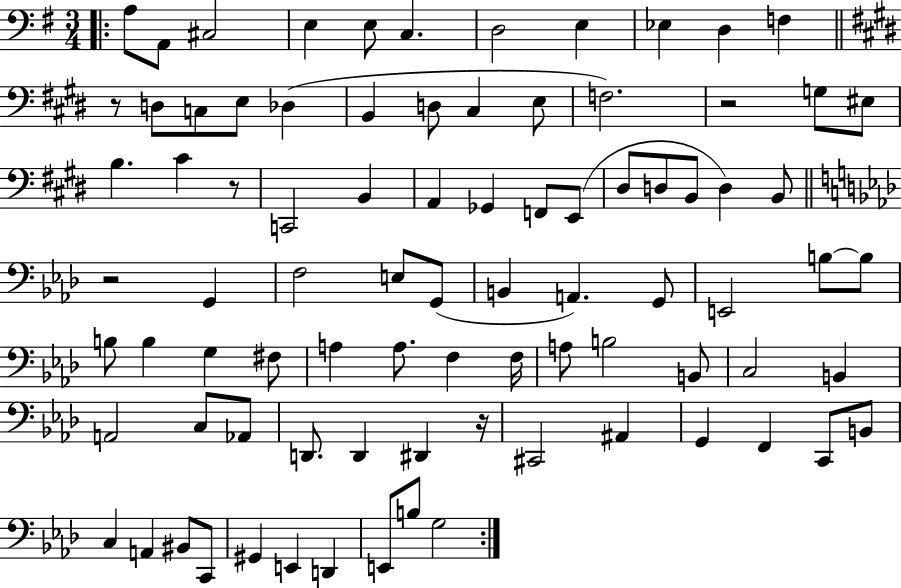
{
  \clef bass
  \numericTimeSignature
  \time 3/4
  \key g \major
  \repeat volta 2 { \bar ".|:" a8 a,8 cis2 | e4 e8 c4. | d2 e4 | ees4 d4 f4 | \break \bar "||" \break \key e \major r8 d8 c8 e8 des4( | b,4 d8 cis4 e8 | f2.) | r2 g8 eis8 | \break b4. cis'4 r8 | c,2 b,4 | a,4 ges,4 f,8 e,8( | dis8 d8 b,8 d4) b,8 | \break \bar "||" \break \key aes \major r2 g,4 | f2 e8 g,8( | b,4 a,4.) g,8 | e,2 b8~ b8 | \break b8 b4 g4 fis8 | a4 a8. f4 f16 | a8 b2 b,8 | c2 b,4 | \break a,2 c8 aes,8 | d,8. d,4 dis,4 r16 | cis,2 ais,4 | g,4 f,4 c,8 b,8 | \break c4 a,4 bis,8 c,8 | gis,4 e,4 d,4 | e,8 b8 g2 | }
}